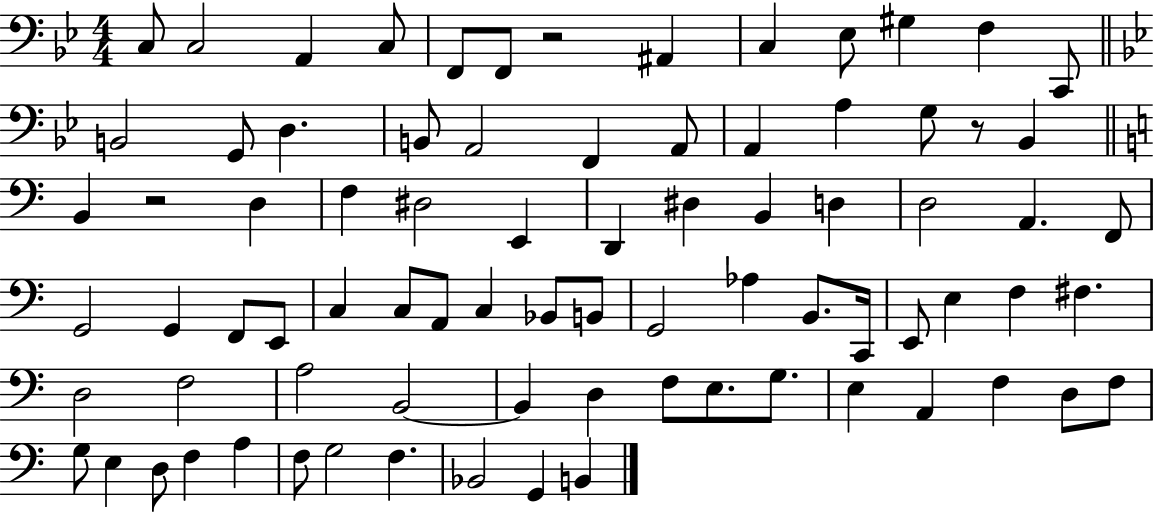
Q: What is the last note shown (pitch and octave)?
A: B2